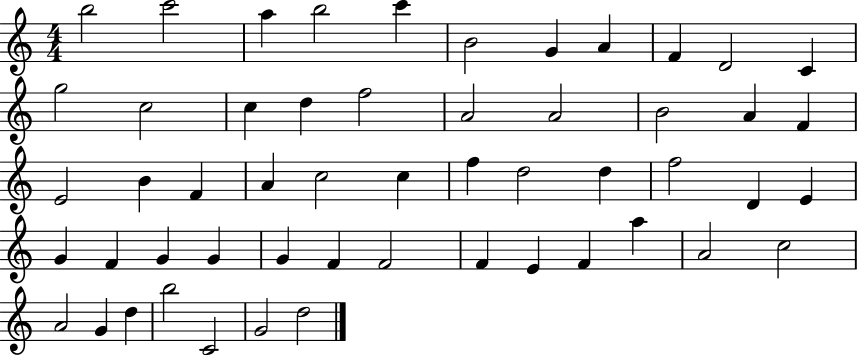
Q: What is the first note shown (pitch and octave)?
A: B5